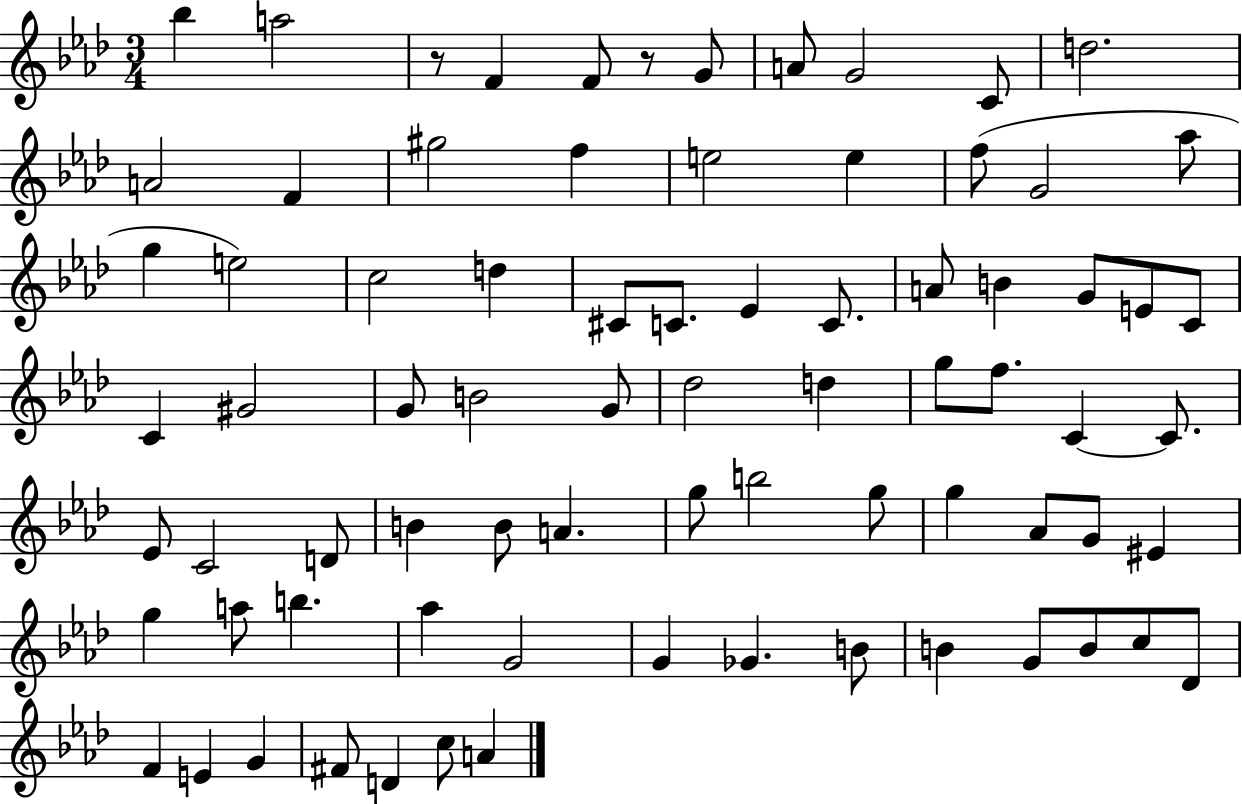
{
  \clef treble
  \numericTimeSignature
  \time 3/4
  \key aes \major
  bes''4 a''2 | r8 f'4 f'8 r8 g'8 | a'8 g'2 c'8 | d''2. | \break a'2 f'4 | gis''2 f''4 | e''2 e''4 | f''8( g'2 aes''8 | \break g''4 e''2) | c''2 d''4 | cis'8 c'8. ees'4 c'8. | a'8 b'4 g'8 e'8 c'8 | \break c'4 gis'2 | g'8 b'2 g'8 | des''2 d''4 | g''8 f''8. c'4~ c'8. | \break ees'8 c'2 d'8 | b'4 b'8 a'4. | g''8 b''2 g''8 | g''4 aes'8 g'8 eis'4 | \break g''4 a''8 b''4. | aes''4 g'2 | g'4 ges'4. b'8 | b'4 g'8 b'8 c''8 des'8 | \break f'4 e'4 g'4 | fis'8 d'4 c''8 a'4 | \bar "|."
}